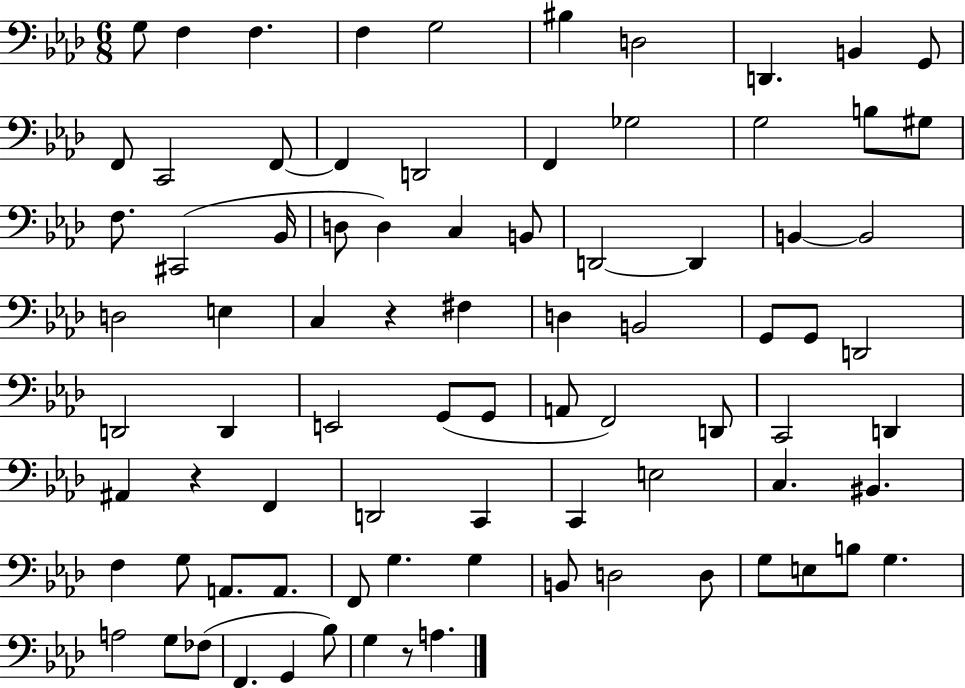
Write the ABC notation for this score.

X:1
T:
M:6/8
L:1/8
K:Ab clef=bass
G, F,2 F,3 | F,2 G,4 | ^B,2 =D,4 | =D,,3 =B,,2 G,, |
F,, C,,4 F,,- | F,,2 =D,,4 | F,,2 _G,4 | G,4 =B, ^G, |
F,3/2 (^C,,4 B,,/2 | =D, =D,2) C,2 =B,, | =D,,4- =D,,2 | =B,,2- =B,,4 |
=D,4 =E,2 | C,2 z2 ^F,2 | =D,2 =B,,4 | G,, G,, =D,,4 |
=D,,4 =D,,2 | =E,,4 (G,, G,, | =A,, F,,4) =D,, | C,,4 =D,,2 |
^A,,2 z2 F,,2 | =D,,4 C,,2 | C,,2 =E,4 | C,3 ^B,,3 |
F,2 G, =A,,3/2 =A,,3/2 | F,, G,3 G,2 | =B,, =D,4 =D, | G, =E, =B, G,3 |
=A,4 G, (_F, | F,,3 G,,2 B,) | G,2 z =A,3 |]